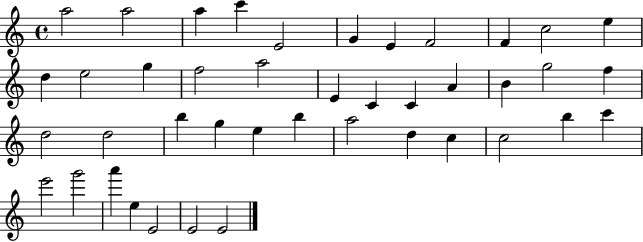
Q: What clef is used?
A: treble